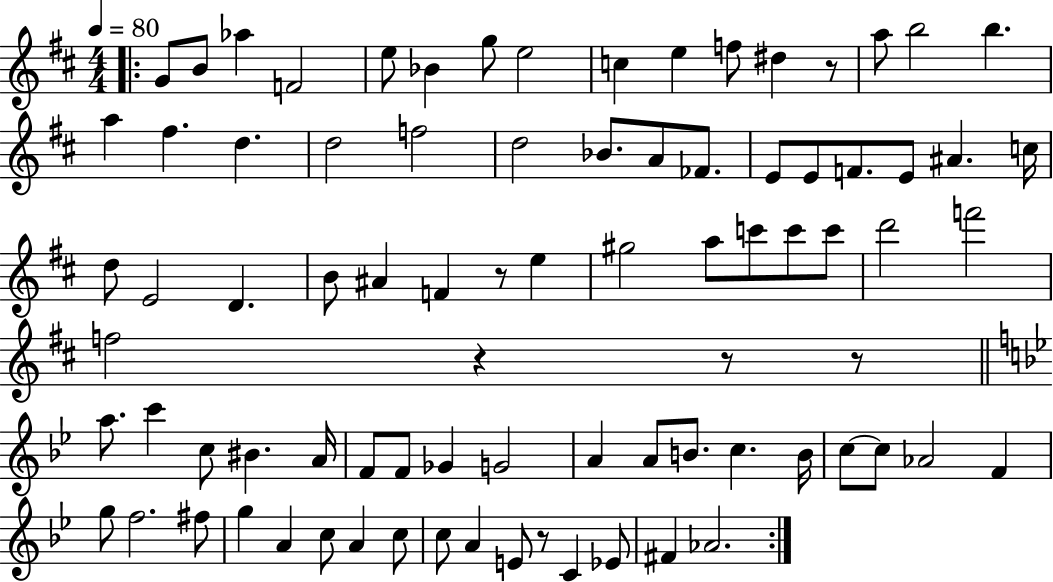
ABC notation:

X:1
T:
M:4/4
L:1/8
Q:1/4=80
K:D
|: G B _a2 =F4 | e _B2 g e4 | =c2 e2 =f ^d2 z | a b4 b3 |
a2 f3 d3 | d4 =f4 | d4 _B3/2 A _F3/2 | E E =F3/2 E ^A3 =c/2 |
d E4 D3 | B ^A2 =F2 z e2 | ^g4 a =c' =c' =c' | d'4 =f'4 |
=f4 z2 z z ||
K:Gm
a3/2 c'2 c ^B3 A/2 | F F _G2 =G4 | A2 A =B3/2 c3 =B/2 | c- c _A4 F2 |
g f6 ^f | g2 A2 c A2 c | c A2 =E z C2 _E | ^F2 _A6 :|